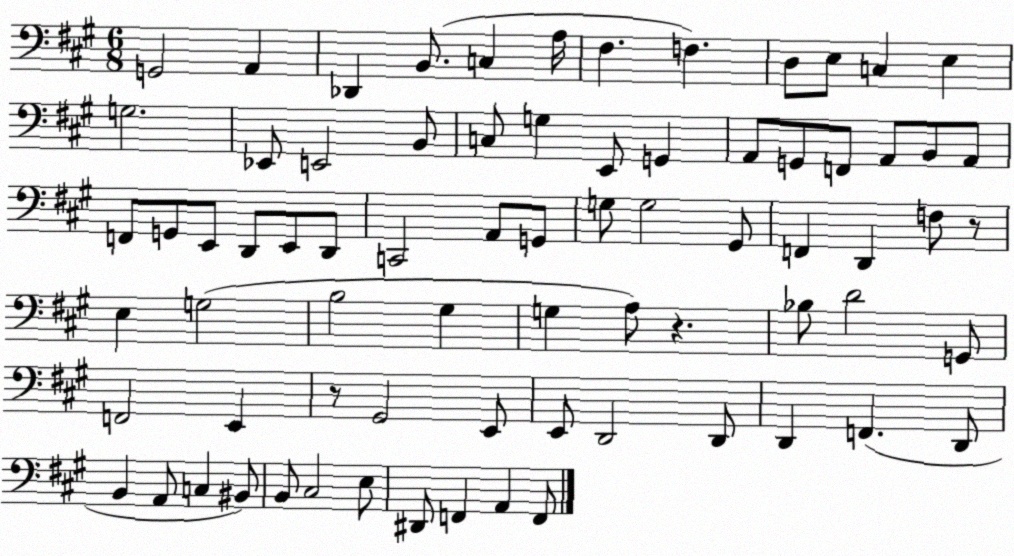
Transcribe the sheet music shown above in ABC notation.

X:1
T:
M:6/8
L:1/8
K:A clef=bass
=G,,4 A,,2 | _D,,2 (B,,3/2 =C,2 A,/2 | F,3 =F,3) | D, E, =C,2 E,2 |
=G,6 | _E,, =E,,4 B,, | =C, =G,2 E,, =G,,2 | A,, =G,, =F,, A,, B,, A,, |
=F,, =G,, E,, D,, E,, D,, | =C,,4 A,, =G,, | =G, =G,4 ^G,, | =F,,2 D,,2 =F, z |
E,2 (=G,4 | B,4 G,2 | =G,2 A,) z3 | _B, D4 =G,, |
=F,,4 E,,2 | z G,,4 E,, | E,, D,,4 D,, | D,,2 (=F,,3 D,, |
B,,2 A,, =C,2 ^B,,) | B,, C,4 E, | ^D,, =F,,2 A,,2 =F,, |]